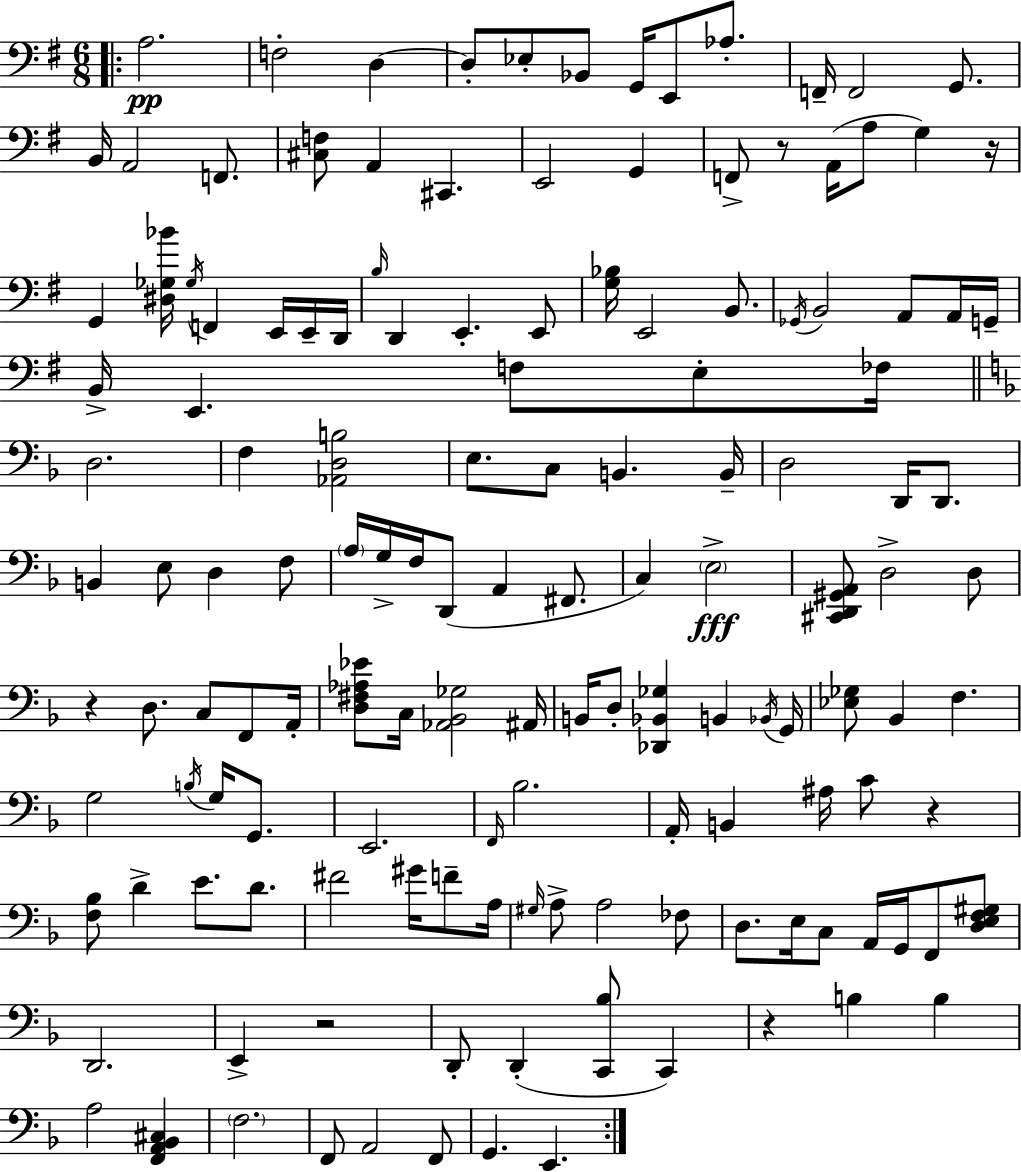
{
  \clef bass
  \numericTimeSignature
  \time 6/8
  \key g \major
  \repeat volta 2 { \bar ".|:" a2.\pp | f2-. d4~ | d8-. ees8-. bes,8 g,16 e,8 aes8.-. | f,16-- f,2 g,8. | \break b,16 a,2 f,8. | <cis f>8 a,4 cis,4. | e,2 g,4 | f,8-> r8 a,16( a8 g4) r16 | \break g,4 <dis ges bes'>16 \acciaccatura { ges16 } f,4 e,16 e,16-- d,16 | \grace { b16 } d,4 e,4.-. e,8 | <g bes>16 e,2 b,8. | \acciaccatura { ges,16 } b,2 a,8 a,16 g,16-- | \break b,16-> e,4. f8 e8-. fes16 | \bar "||" \break \key d \minor d2. | f4 <aes, d b>2 | e8. c8 b,4. b,16-- | d2 d,16 d,8. | \break b,4 e8 d4 f8 | \parenthesize a16 g16-> f16 d,8( a,4 fis,8. | c4) \parenthesize e2->\fff | <cis, d, gis, a,>8 d2-> d8 | \break r4 d8. c8 f,8 a,16-. | <d fis aes ees'>8 c16 <aes, bes, ges>2 ais,16 | b,16 d8-. <des, bes, ges>4 b,4 \acciaccatura { bes,16 } g,16 | <ees ges>8 bes,4 f4. | \break g2 \acciaccatura { b16 } g16 g,8. | e,2. | \grace { f,16 } bes2. | a,16-. b,4 ais16 c'8 r4 | \break <f bes>8 d'4-> e'8. d'8. | fis'2 gis'16 f'8-- a16 | \grace { gis16 } a8-> a2 fes8 | d8. e16 c8 a,16 g,16 f,8 <d e f gis>8 | \break d,2. | e,4-> r2 | d,8-. d,4-.( <c, bes>8 c,4) | r4 b4 b4 | \break a2 <f, a, bes, cis>4 | \parenthesize f2. | f,8 a,2 f,8 | g,4. e,4. | \break }
}